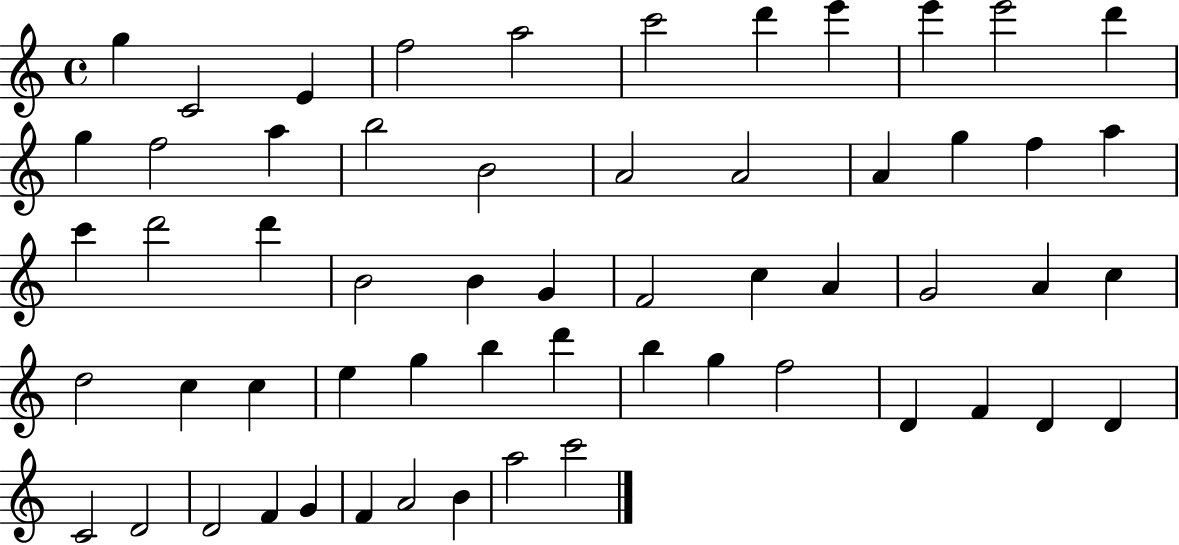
G5/q C4/h E4/q F5/h A5/h C6/h D6/q E6/q E6/q E6/h D6/q G5/q F5/h A5/q B5/h B4/h A4/h A4/h A4/q G5/q F5/q A5/q C6/q D6/h D6/q B4/h B4/q G4/q F4/h C5/q A4/q G4/h A4/q C5/q D5/h C5/q C5/q E5/q G5/q B5/q D6/q B5/q G5/q F5/h D4/q F4/q D4/q D4/q C4/h D4/h D4/h F4/q G4/q F4/q A4/h B4/q A5/h C6/h